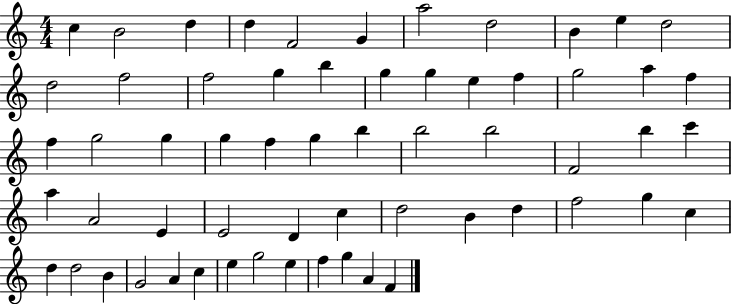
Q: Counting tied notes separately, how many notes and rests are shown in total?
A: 60